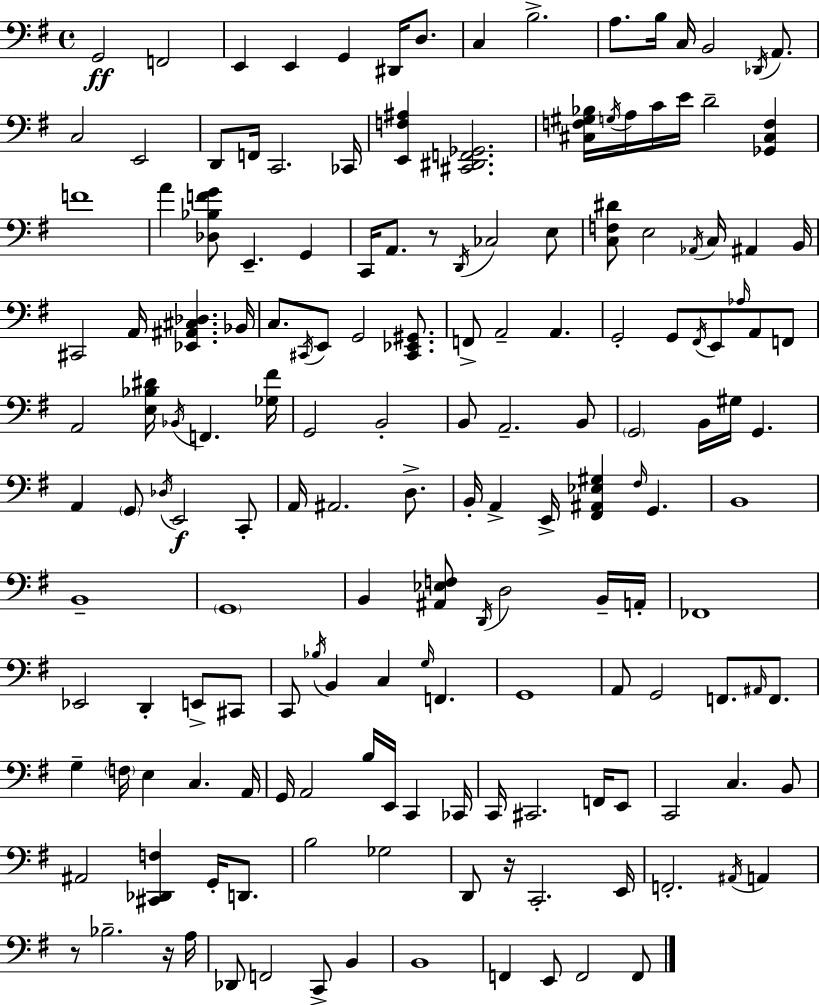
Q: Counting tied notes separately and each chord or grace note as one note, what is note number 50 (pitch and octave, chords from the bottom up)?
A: Bb2